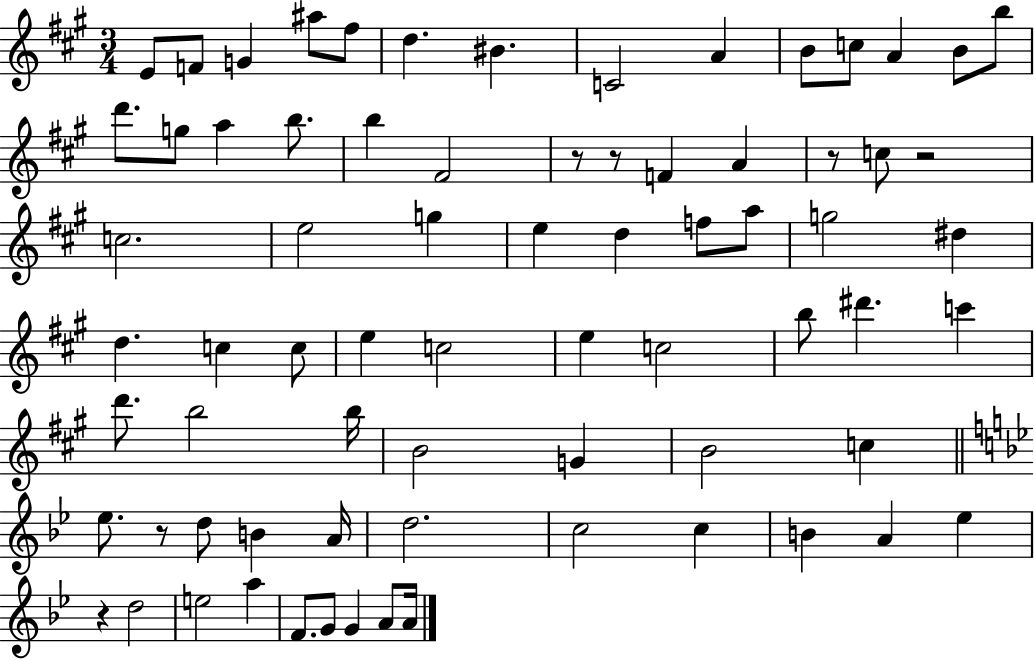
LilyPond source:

{
  \clef treble
  \numericTimeSignature
  \time 3/4
  \key a \major
  e'8 f'8 g'4 ais''8 fis''8 | d''4. bis'4. | c'2 a'4 | b'8 c''8 a'4 b'8 b''8 | \break d'''8. g''8 a''4 b''8. | b''4 fis'2 | r8 r8 f'4 a'4 | r8 c''8 r2 | \break c''2. | e''2 g''4 | e''4 d''4 f''8 a''8 | g''2 dis''4 | \break d''4. c''4 c''8 | e''4 c''2 | e''4 c''2 | b''8 dis'''4. c'''4 | \break d'''8. b''2 b''16 | b'2 g'4 | b'2 c''4 | \bar "||" \break \key bes \major ees''8. r8 d''8 b'4 a'16 | d''2. | c''2 c''4 | b'4 a'4 ees''4 | \break r4 d''2 | e''2 a''4 | f'8. g'8 g'4 a'8 a'16 | \bar "|."
}